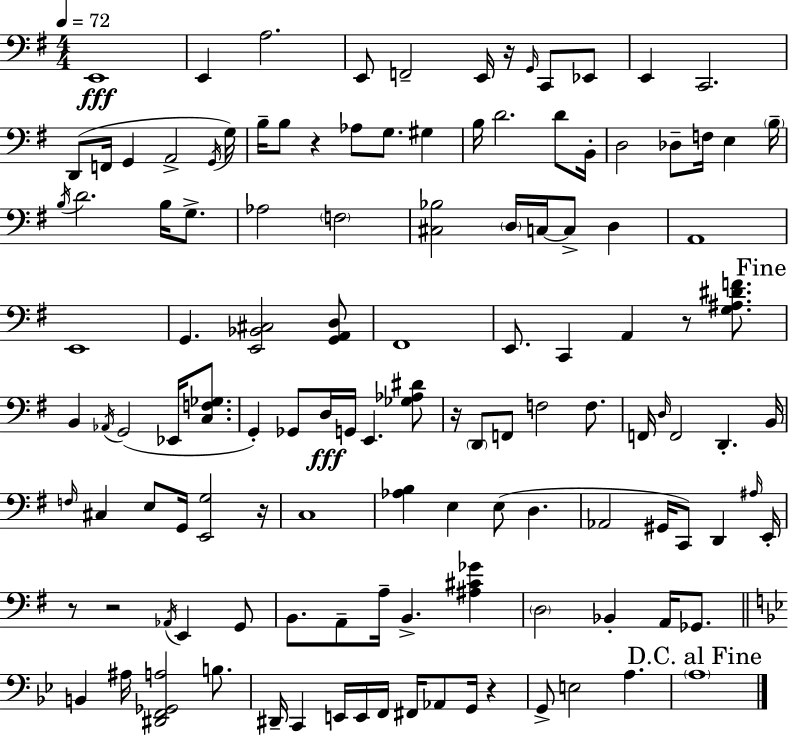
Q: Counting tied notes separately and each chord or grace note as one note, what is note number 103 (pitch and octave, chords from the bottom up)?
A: [D#2,F2,Gb2,A3]